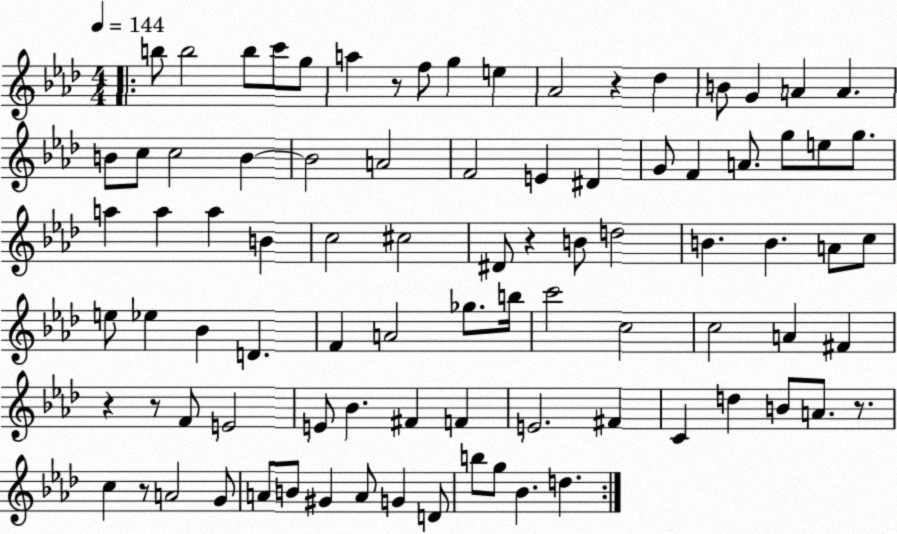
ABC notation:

X:1
T:
M:4/4
L:1/8
Q:1/4=144
K:Ab
|: =b =b4 =b c' g | =a2 z f g2 =e2 | A4 z2 d2 | =B G2 =A2 =A3 |
=B c c4 =B2- | =B4 =A4 | F4 =E2 ^D2 | G F2 =A3/2 g =e g3/2 |
=a2 =a2 =a2 =B2 | c4 ^c4 | ^D z2 =B =d4 | =B3 =B3 =A c |
=e _e2 B2 =D3 | F2 =A4 _g3/2 =b/2 | c'4 c4 | c4 =A2 ^F2 |
z2 z F =E4 | =E B3 ^F2 =F2 | =E6 ^F2 | C2 =d2 =B =A3/2 z3/2 |
c2 z =A4 G | =A =B ^G2 =A =G2 =D | =b g _B3 =d3 :|